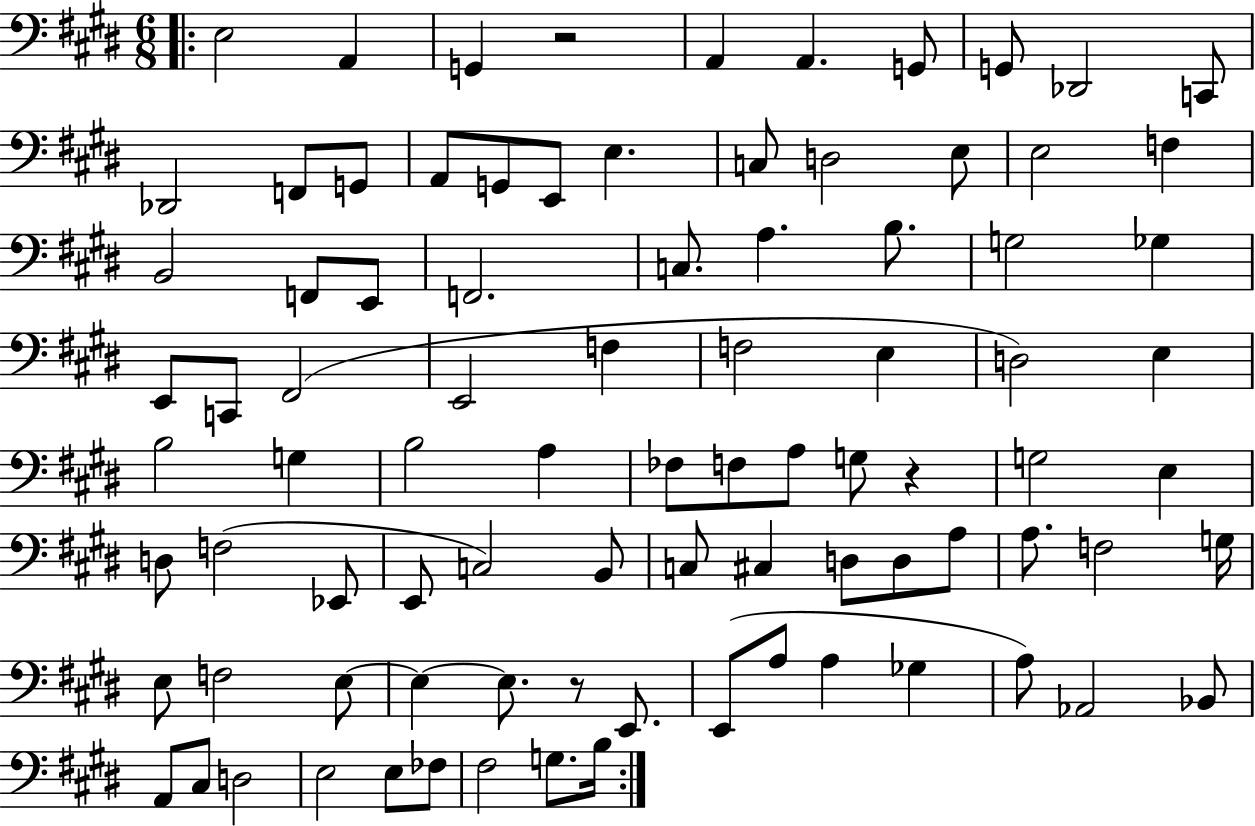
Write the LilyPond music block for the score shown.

{
  \clef bass
  \numericTimeSignature
  \time 6/8
  \key e \major
  \repeat volta 2 { \bar ".|:" e2 a,4 | g,4 r2 | a,4 a,4. g,8 | g,8 des,2 c,8 | \break des,2 f,8 g,8 | a,8 g,8 e,8 e4. | c8 d2 e8 | e2 f4 | \break b,2 f,8 e,8 | f,2. | c8. a4. b8. | g2 ges4 | \break e,8 c,8 fis,2( | e,2 f4 | f2 e4 | d2) e4 | \break b2 g4 | b2 a4 | fes8 f8 a8 g8 r4 | g2 e4 | \break d8 f2( ees,8 | e,8 c2) b,8 | c8 cis4 d8 d8 a8 | a8. f2 g16 | \break e8 f2 e8~ | e4~ e8. r8 e,8. | e,8( a8 a4 ges4 | a8) aes,2 bes,8 | \break a,8 cis8 d2 | e2 e8 fes8 | fis2 g8. b16 | }
}